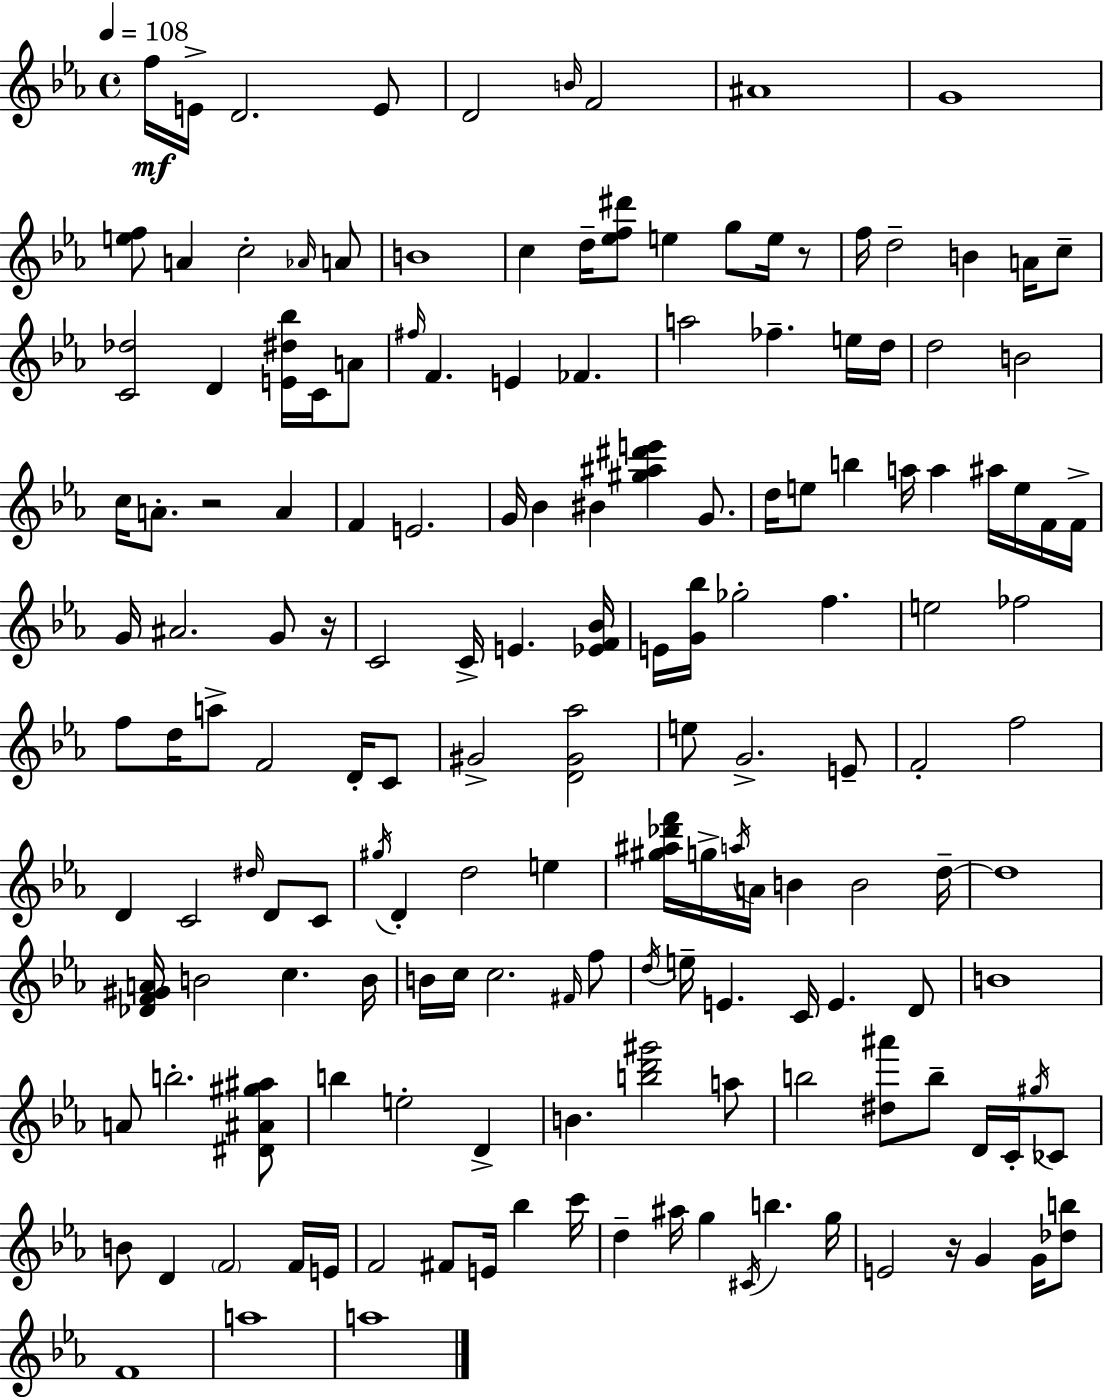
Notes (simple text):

F5/s E4/s D4/h. E4/e D4/h {B4/s} F4/h A#4/w G4/w [E5,F5]/e A4/q C5/h {Ab4/s} A4/e B4/w C5/q D5/s [Eb5,F5,D#6]/e E5/q G5/e E5/s R/e F5/s D5/h B4/q A4/s C5/e [C4,Db5]/h D4/q [E4,D#5,Bb5]/s C4/s A4/e {F#5/s} F4/q. E4/q Fb4/q. A5/h Fb5/q. E5/s D5/s D5/h B4/h C5/s A4/e. R/h A4/q F4/q E4/h. G4/s Bb4/q B#4/q [G#5,A#5,D#6,E6]/q G4/e. D5/s E5/e B5/q A5/s A5/q A#5/s E5/s F4/s F4/s G4/s A#4/h. G4/e R/s C4/h C4/s E4/q. [Eb4,F4,Bb4]/s E4/s [G4,Bb5]/s Gb5/h F5/q. E5/h Fb5/h F5/e D5/s A5/e F4/h D4/s C4/e G#4/h [D4,G#4,Ab5]/h E5/e G4/h. E4/e F4/h F5/h D4/q C4/h {D#5/s} D4/e C4/e {G#5/s} D4/q D5/h E5/q [G#5,A#5,Db6,F6]/s G5/s {A5/s} A4/s B4/q B4/h D5/s D5/w [Db4,F4,G#4,A4]/s B4/h C5/q. B4/s B4/s C5/s C5/h. {F#4/s} F5/e {D5/s} E5/s E4/q. C4/s E4/q. D4/e B4/w A4/e B5/h. [D#4,A#4,G#5,A#5]/e B5/q E5/h D4/q B4/q. [B5,D6,G#6]/h A5/e B5/h [D#5,A#6]/e B5/e D4/s C4/s {G#5/s} Cb4/e B4/e D4/q F4/h F4/s E4/s F4/h F#4/e E4/s Bb5/q C6/s D5/q A#5/s G5/q {C#4/s} B5/q. G5/s E4/h R/s G4/q G4/s [Db5,B5]/e F4/w A5/w A5/w